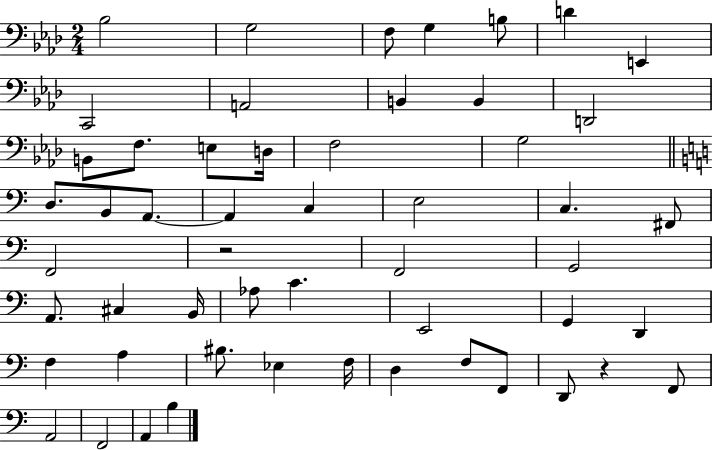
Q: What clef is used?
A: bass